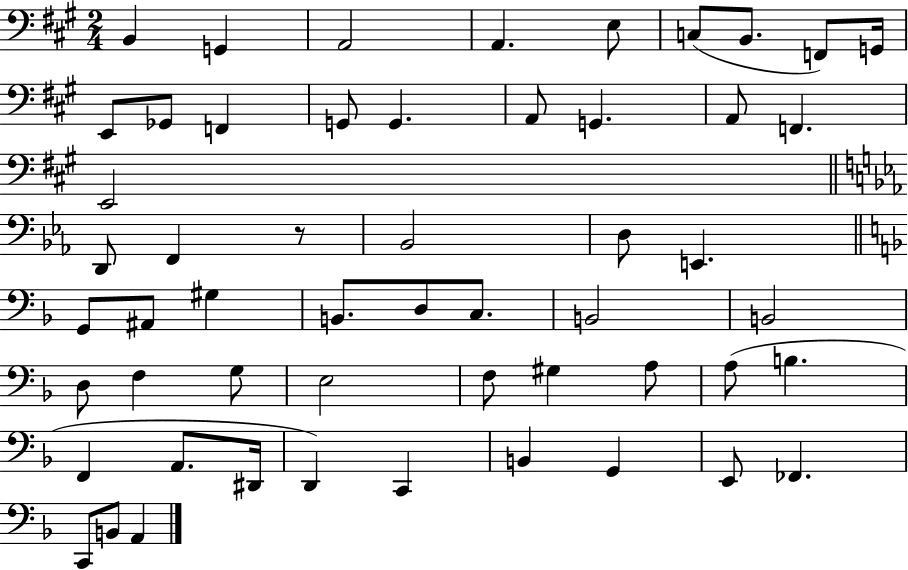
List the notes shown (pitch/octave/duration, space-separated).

B2/q G2/q A2/h A2/q. E3/e C3/e B2/e. F2/e G2/s E2/e Gb2/e F2/q G2/e G2/q. A2/e G2/q. A2/e F2/q. E2/h D2/e F2/q R/e Bb2/h D3/e E2/q. G2/e A#2/e G#3/q B2/e. D3/e C3/e. B2/h B2/h D3/e F3/q G3/e E3/h F3/e G#3/q A3/e A3/e B3/q. F2/q A2/e. D#2/s D2/q C2/q B2/q G2/q E2/e Fb2/q. C2/e B2/e A2/q